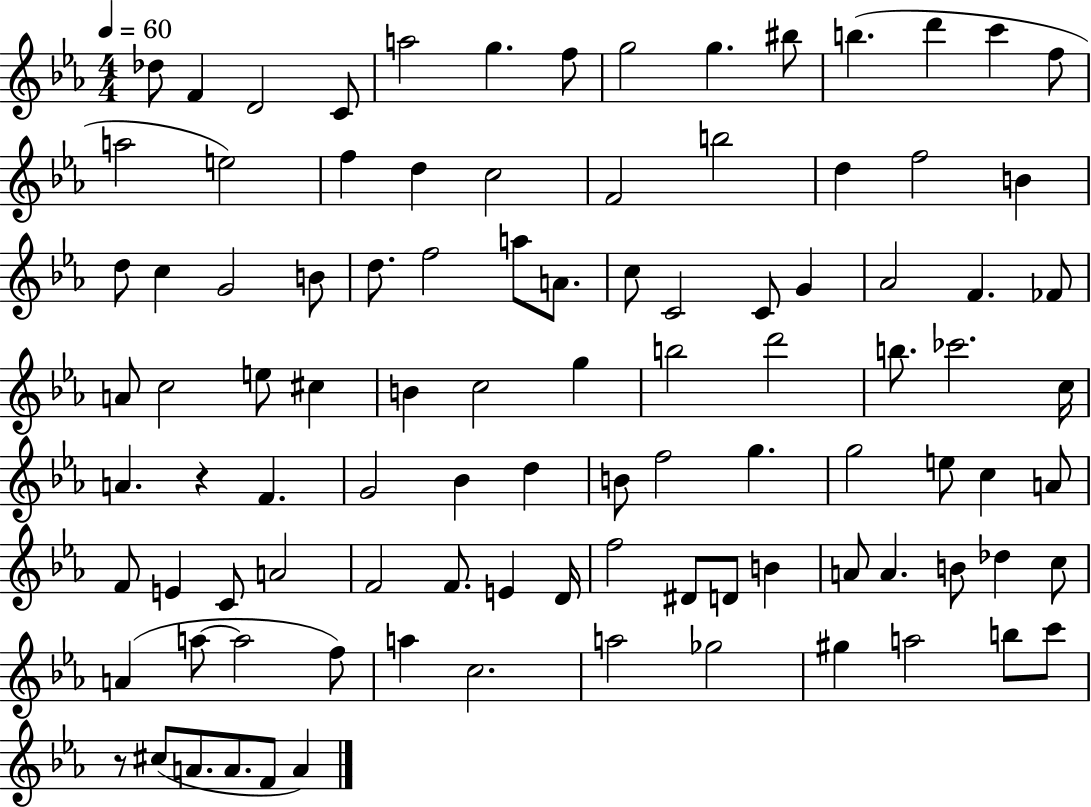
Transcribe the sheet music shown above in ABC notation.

X:1
T:
M:4/4
L:1/8
Q:1/4=60
K:Eb
_d F2 =D4 C | =a4 g3 f | g4 g3 ^b | (=b3 d'2 c'2 f |
=a4 =e4) | f2 d2 c4 | F4 =b4 | d2 f4 =B2 |
d c2 G4 =B | d3/2 f4 =a =A3/2 | c C4 C G2 | A4 F3 _F |
=A c4 =e ^c2 | =B2 c4 g2 | =b4 d'4 | =b3/2 _c'6 =c/2 |
=A3 z2 F3 | G4 B2 d2 | =B f4 g3 | g4 =e c2 =A |
F =E2 C =A4 | F4 F3/2 =E2 D/2 | f4 ^D =D =B2 | =A =A3 =B _d2 c |
(=A2 =a- =a4 f) | =a2 c6 | =a4 _g4 | ^g2 =a4 =b c' |
z (^c =A3/2 =A3/2 F =A2) |]